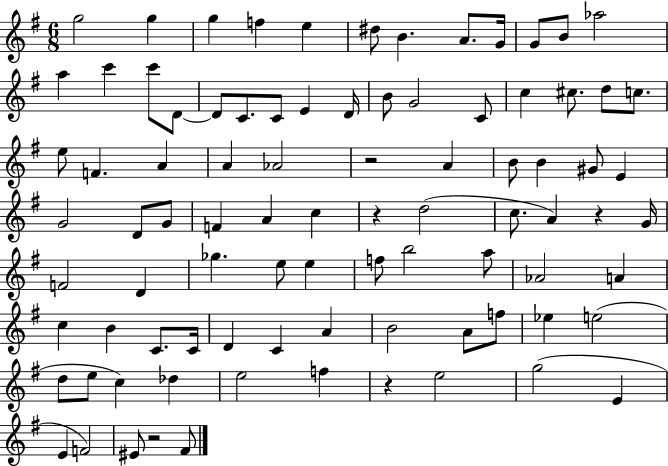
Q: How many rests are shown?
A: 5